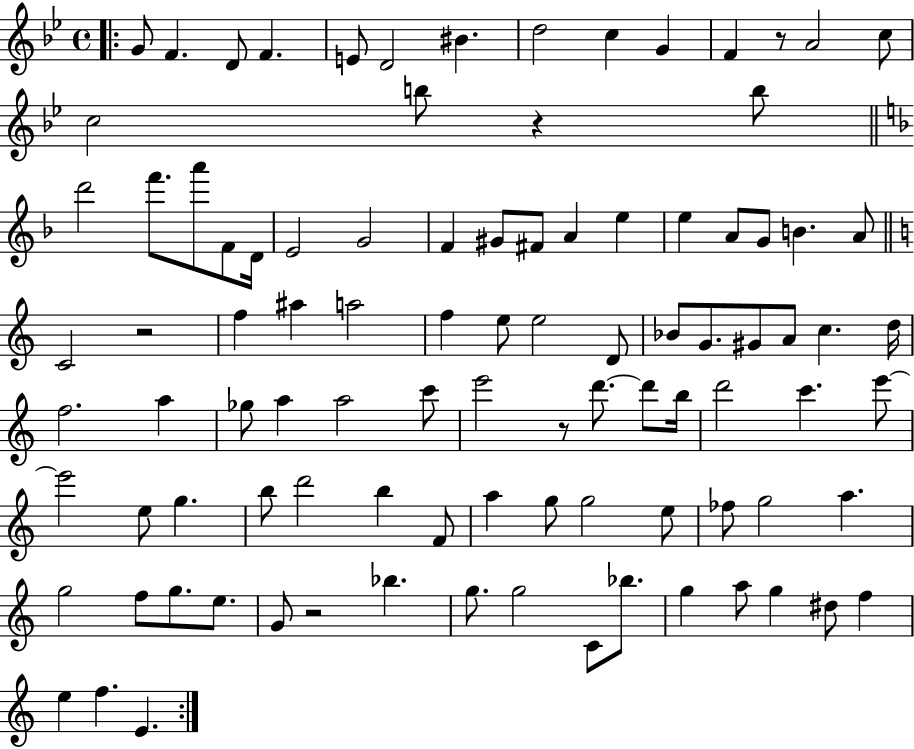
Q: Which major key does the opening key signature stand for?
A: Bb major